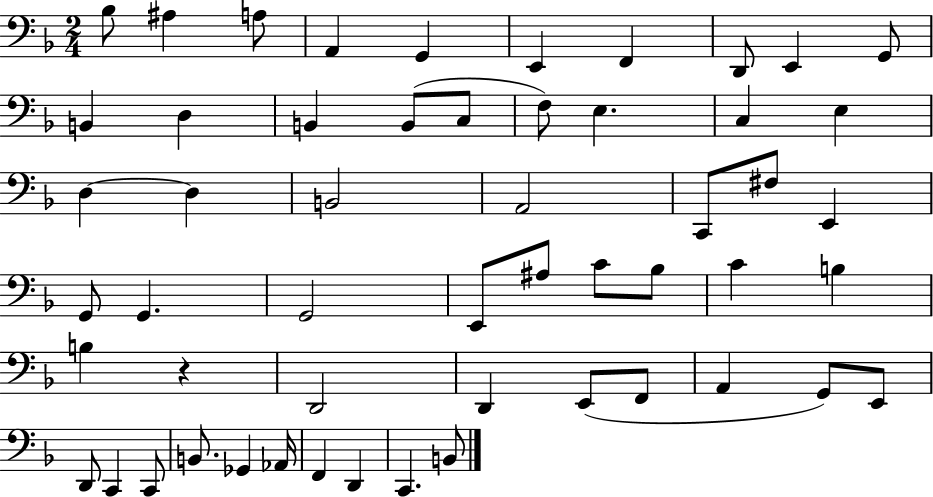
Bb3/e A#3/q A3/e A2/q G2/q E2/q F2/q D2/e E2/q G2/e B2/q D3/q B2/q B2/e C3/e F3/e E3/q. C3/q E3/q D3/q D3/q B2/h A2/h C2/e F#3/e E2/q G2/e G2/q. G2/h E2/e A#3/e C4/e Bb3/e C4/q B3/q B3/q R/q D2/h D2/q E2/e F2/e A2/q G2/e E2/e D2/e C2/q C2/e B2/e. Gb2/q Ab2/s F2/q D2/q C2/q. B2/e